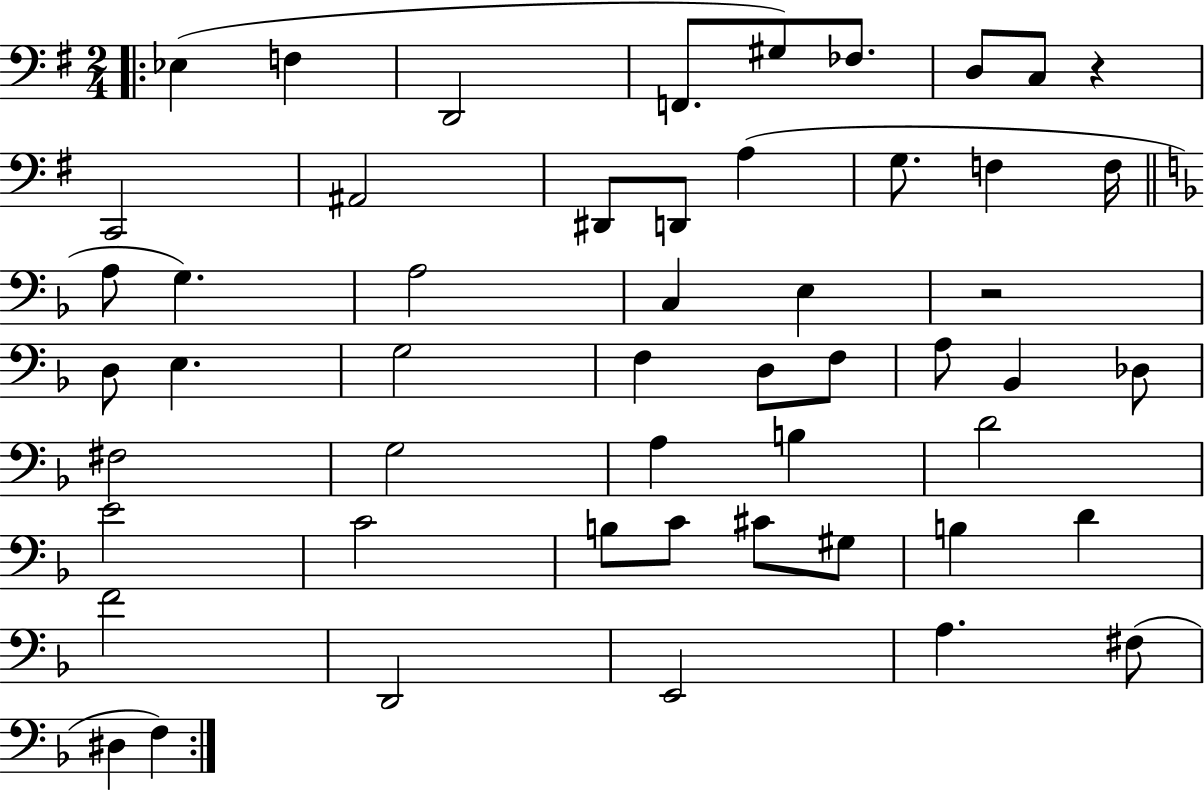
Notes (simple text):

Eb3/q F3/q D2/h F2/e. G#3/e Fb3/e. D3/e C3/e R/q C2/h A#2/h D#2/e D2/e A3/q G3/e. F3/q F3/s A3/e G3/q. A3/h C3/q E3/q R/h D3/e E3/q. G3/h F3/q D3/e F3/e A3/e Bb2/q Db3/e F#3/h G3/h A3/q B3/q D4/h E4/h C4/h B3/e C4/e C#4/e G#3/e B3/q D4/q F4/h D2/h E2/h A3/q. F#3/e D#3/q F3/q